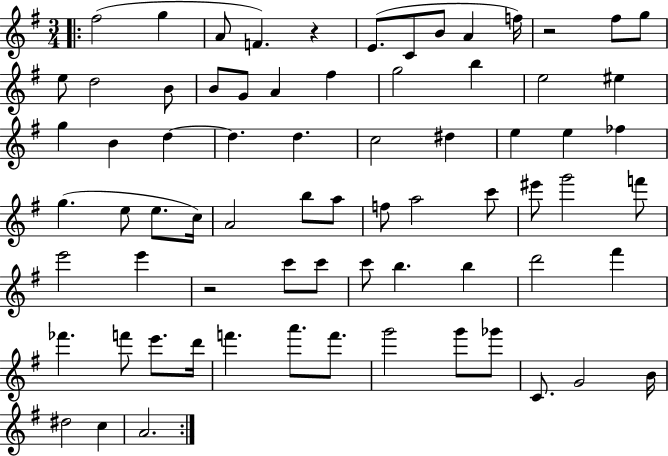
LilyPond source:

{
  \clef treble
  \numericTimeSignature
  \time 3/4
  \key g \major
  \repeat volta 2 { \bar ".|:" fis''2( g''4 | a'8 f'4.) r4 | e'8.( c'8 b'8 a'4 f''16) | r2 fis''8 g''8 | \break e''8 d''2 b'8 | b'8 g'8 a'4 fis''4 | g''2 b''4 | e''2 eis''4 | \break g''4 b'4 d''4~ | d''4. d''4. | c''2 dis''4 | e''4 e''4 fes''4 | \break g''4.( e''8 e''8. c''16) | a'2 b''8 a''8 | f''8 a''2 c'''8 | eis'''8 g'''2 f'''8 | \break e'''2 e'''4 | r2 c'''8 c'''8 | c'''8 b''4. b''4 | d'''2 fis'''4 | \break fes'''4. f'''8 e'''8. d'''16 | f'''4. a'''8. f'''8. | g'''2 g'''8 ges'''8 | c'8. g'2 b'16 | \break dis''2 c''4 | a'2. | }
}